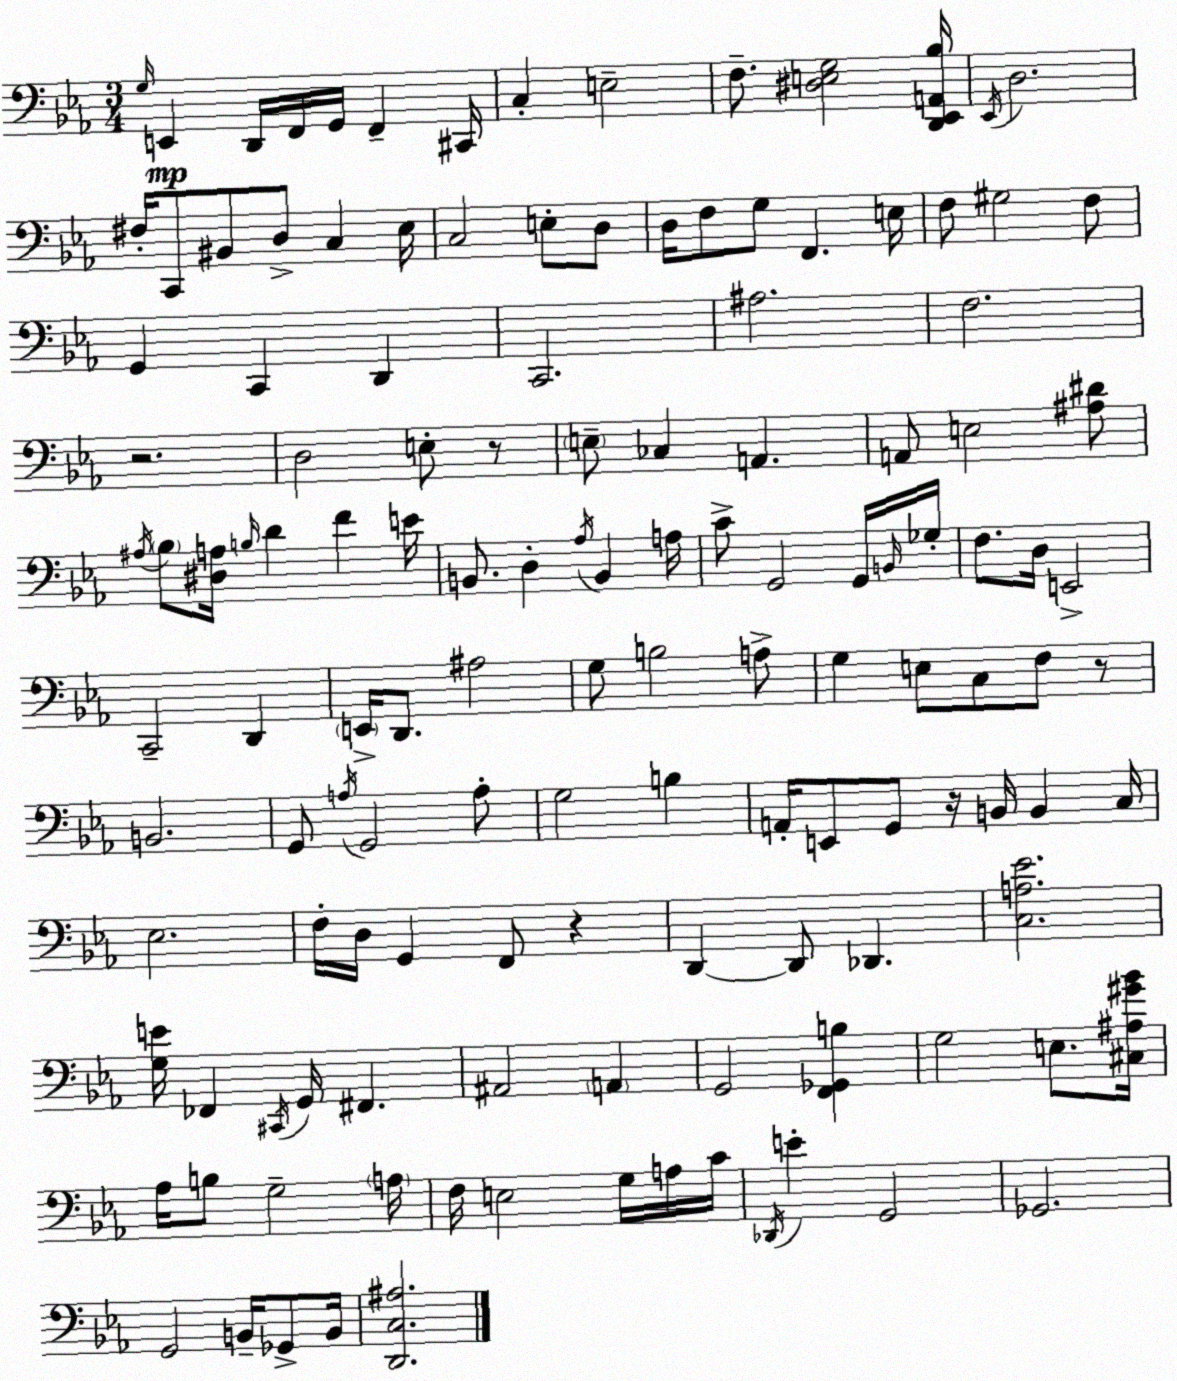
X:1
T:
M:3/4
L:1/8
K:Eb clef=bass
{G,/2} !mp!=E,,2 D,,/2 F,,/2 G,,/2 !tenuto!F,,2 ^C,,/2 | .C,2 !tenuto!=E,4 | !tenuto!F,3/2 [^D,=E,G,]4 [=D,,_E,,=A,,B,]/2 | {/E,,/2} D,6 |
.^F,/2 C,, ^B,, !accent!D, C,2 E,/2 | C,4 .=E, D, | D,/2 F, G, F,,3 =E,/2 | F, ^G,4 F, |
G,,2 C,,2 D,,2 | C,,6 | ^A,6 | F,6 |
z6 | D,4 .=E, z | !tenuto!=E, _C,2 =A,,3 | =A,, =E,4 [^A,^D] |
{/^A,/2} B, [^D,=A,]/2 {=B,/2} =D2 F2 =E/2 | =B,,3/2 .D,2 {/A,/2} =B,,2 =A,/2 | !accent!C G,,4 G,,/2 {=B,,/2} ._G,/2 | F,3/2 D,/2 !accent!=E,,4 |
!tenuto!C,,4 D,,2 | !accent!=E,,/2 D,,3/2 ^A,4 | G, =B,4 !accent!=A, | G,2 =E, C, F, z |
=B,,6 | G,, {/=A,/2} G,,4 .=A, | G,4 =B,2 | .=A,,/2 =E,, G,, z/2 =B,,/2 =B,,2 C,/2 |
E,6 | .F,/2 D,/2 G,,2 F,, z2 | D,,2- D,, _D,,3 | [C,=A,E]6 |
[G,=E]/2 _F,,2 {/^C,,/2} G,,/2 ^F,,3 | ^A,,4 =A,,2 | G,,4 [F,,_G,,=B,]2 | G,4 =E,3/2 [^C,^A,^GB]/2 |
A,/2 =B, !tenuto!G,4 =A,/2 | F,/2 =E,4 G,/2 =A,/2 C/2 | {/_D,,/2} .=E2 G,,4 | _G,,6 |
G,,4 !tenuto!=B,,/2 !accent!_G,, =B,,/2 | [D,,C,^A,]6 |]